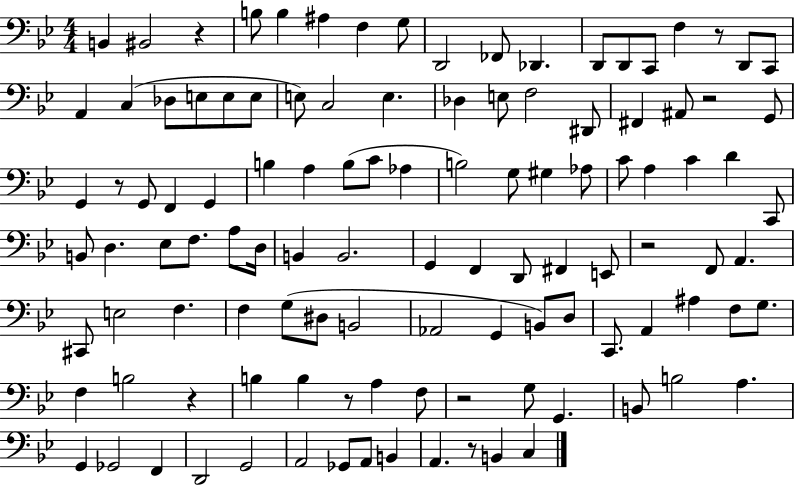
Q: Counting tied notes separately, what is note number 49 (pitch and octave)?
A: D4